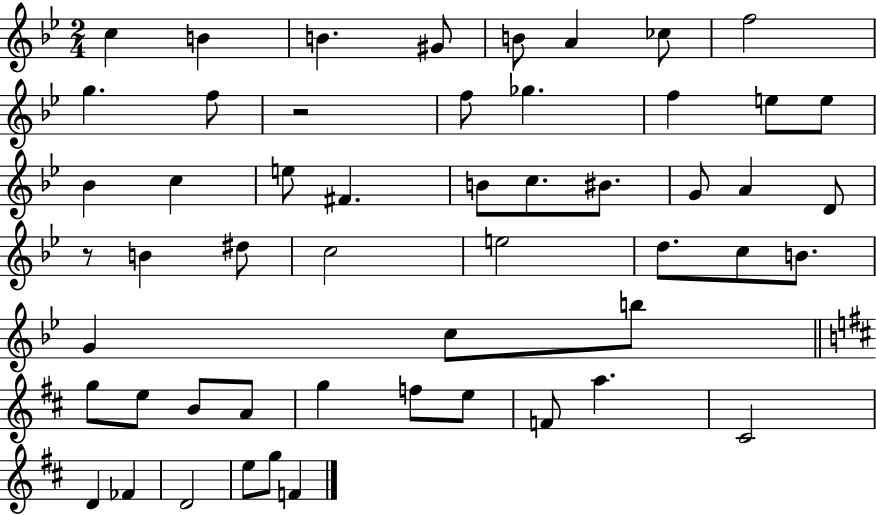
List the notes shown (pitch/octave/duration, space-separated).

C5/q B4/q B4/q. G#4/e B4/e A4/q Cb5/e F5/h G5/q. F5/e R/h F5/e Gb5/q. F5/q E5/e E5/e Bb4/q C5/q E5/e F#4/q. B4/e C5/e. B#4/e. G4/e A4/q D4/e R/e B4/q D#5/e C5/h E5/h D5/e. C5/e B4/e. G4/q C5/e B5/e G5/e E5/e B4/e A4/e G5/q F5/e E5/e F4/e A5/q. C#4/h D4/q Fb4/q D4/h E5/e G5/e F4/q